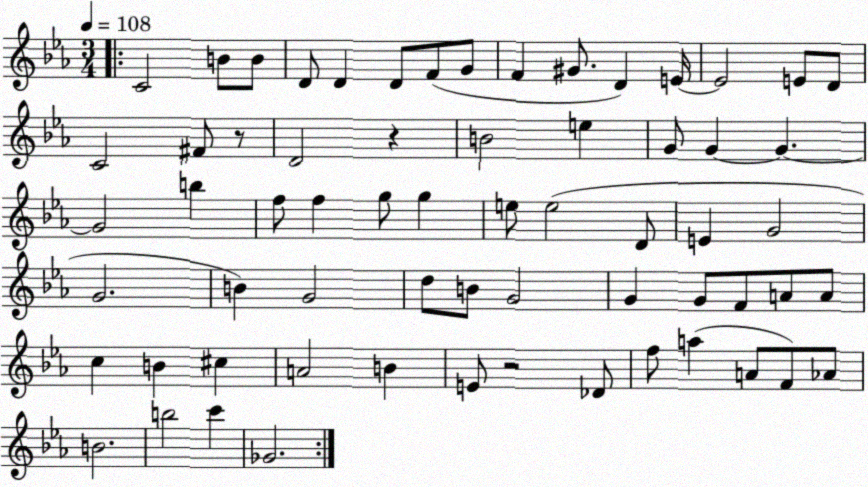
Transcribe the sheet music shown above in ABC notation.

X:1
T:
M:3/4
L:1/8
Q:1/4=108
K:Eb
|: C4 =B =B | D D2 D (F G | F2 ^G3/2 D2) =E/2- | =E4 =E D |
C4 ^F z | D4 z2 | =B4 =e2 | G G2- G3- |
G4 =b2 | f f2 g g2 | =e (=e4 D | =E2 G4 |
G6 | =B2) G4 | d =B G4 | G2 G F =A =A |
c2 =B2 ^c2 | =A4 =B2 | =E z4 _D | f (=a2 =A F) _A |
=B6 | =b4 c'2 | _G6 :|